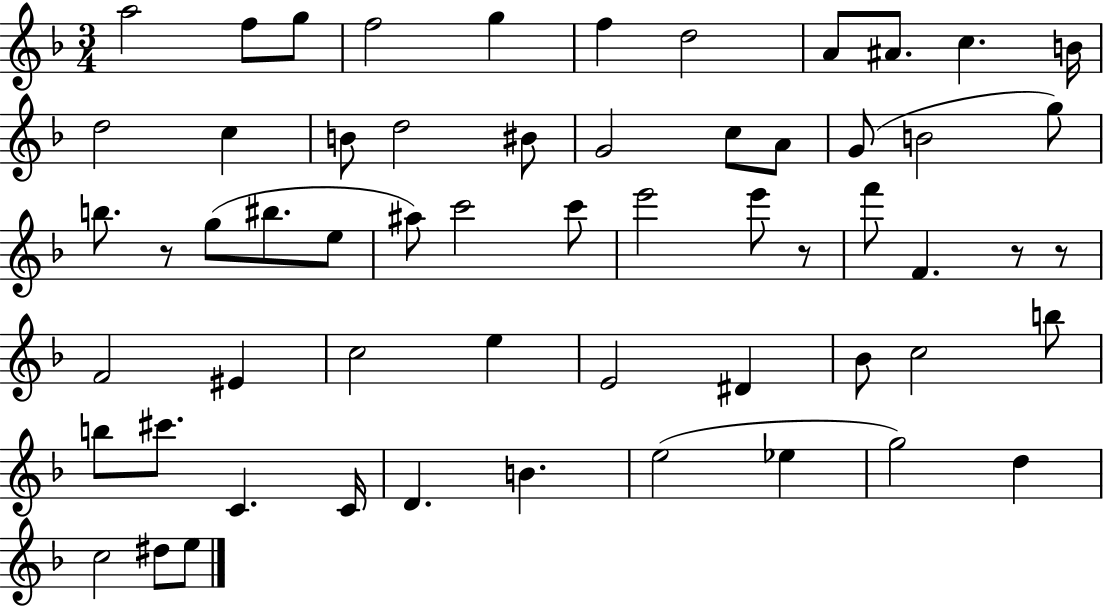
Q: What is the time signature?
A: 3/4